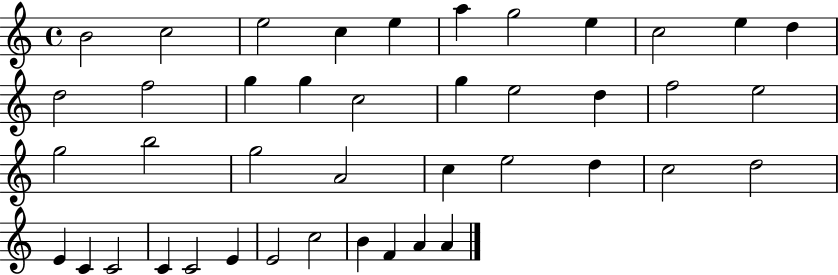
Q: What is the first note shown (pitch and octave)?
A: B4